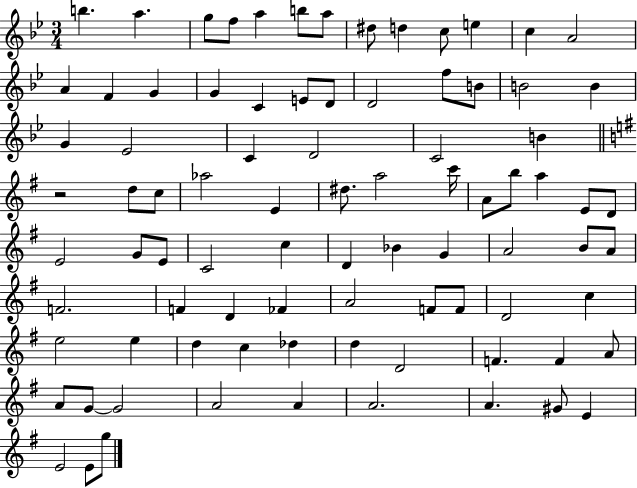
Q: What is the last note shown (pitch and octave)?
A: G5